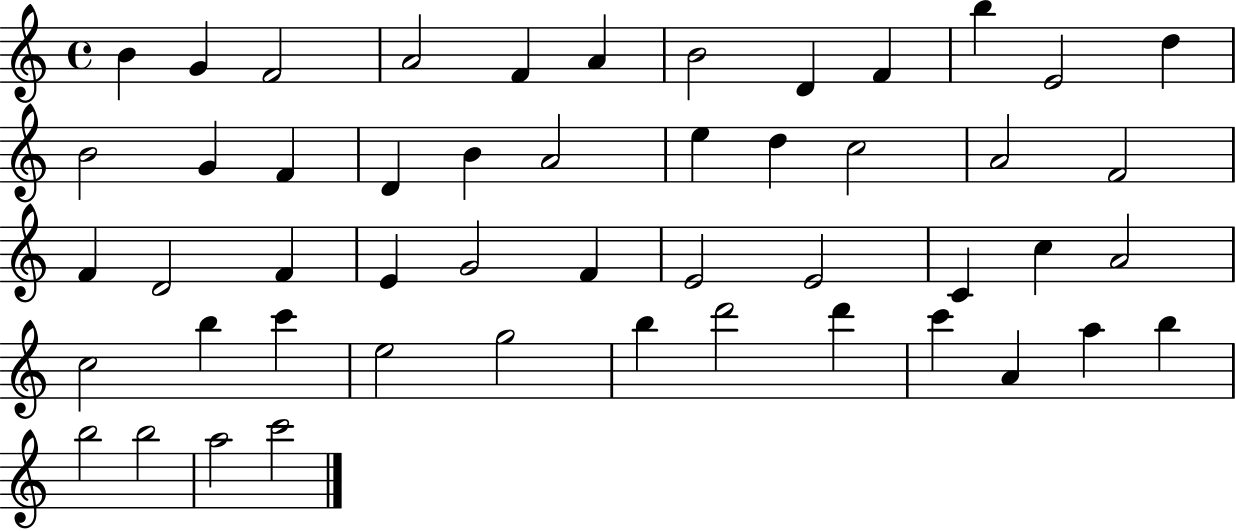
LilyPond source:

{
  \clef treble
  \time 4/4
  \defaultTimeSignature
  \key c \major
  b'4 g'4 f'2 | a'2 f'4 a'4 | b'2 d'4 f'4 | b''4 e'2 d''4 | \break b'2 g'4 f'4 | d'4 b'4 a'2 | e''4 d''4 c''2 | a'2 f'2 | \break f'4 d'2 f'4 | e'4 g'2 f'4 | e'2 e'2 | c'4 c''4 a'2 | \break c''2 b''4 c'''4 | e''2 g''2 | b''4 d'''2 d'''4 | c'''4 a'4 a''4 b''4 | \break b''2 b''2 | a''2 c'''2 | \bar "|."
}